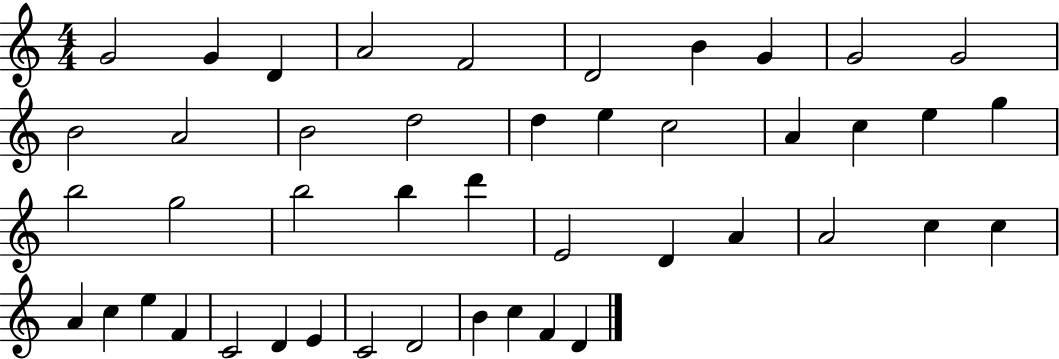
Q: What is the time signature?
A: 4/4